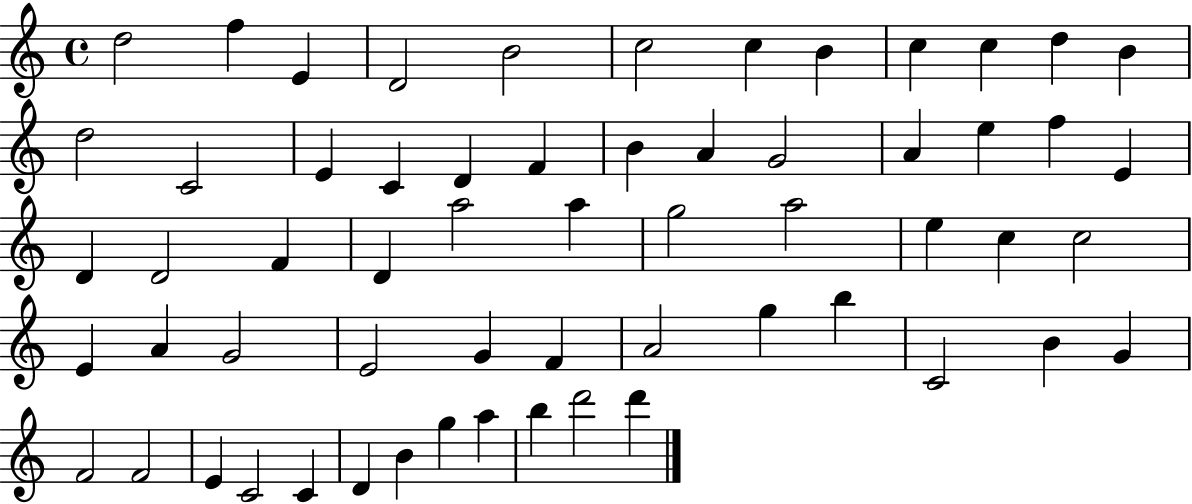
X:1
T:
M:C
L:1/8
K:C
d4 f2 E2 | D4 B4 | c4 c2 B2 | c2 c2 d2 B2 |
d4 C4 | E2 C2 D2 F2 | B2 A2 G4 | A2 e2 f2 E2 |
D2 D4 F2 | D2 a4 a2 | g4 a4 | e2 c2 c4 |
E2 A2 G4 | E4 G2 F2 | A4 g2 b2 | C4 B2 G2 |
F4 F4 | E2 C4 C2 | D2 B2 g2 a2 | b2 d'4 d'2 |]